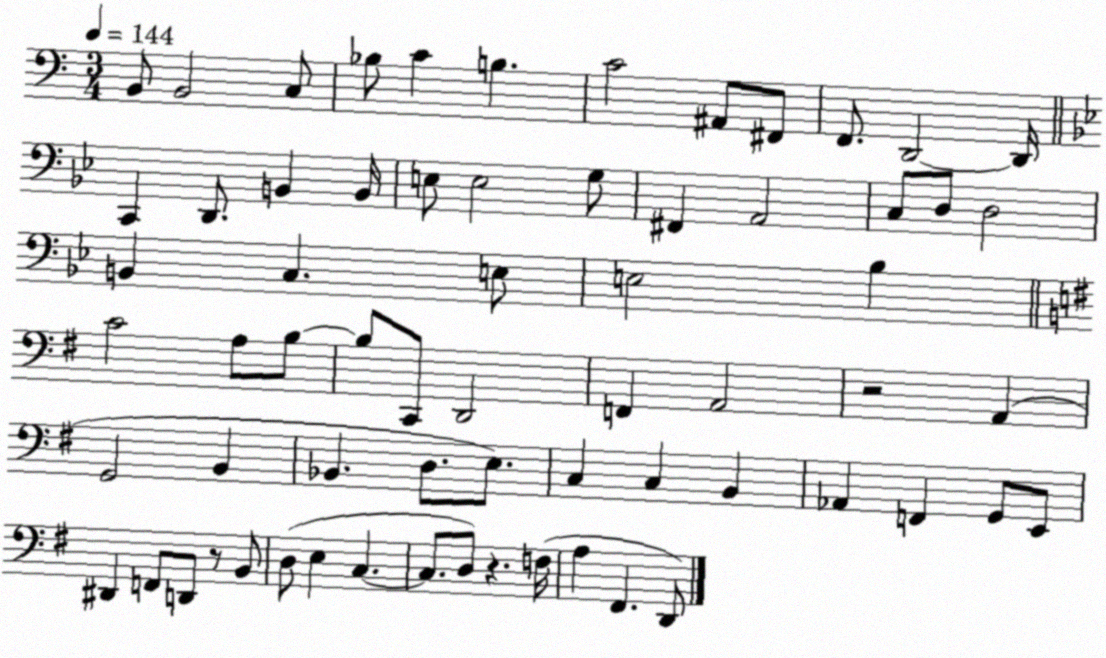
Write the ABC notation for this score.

X:1
T:
M:3/4
L:1/8
Q:1/4=144
K:C clef=bass
B,, B,,4 C, | _B, C2 =B,3 | C4 ^A,, ^F,, | F,,3/2 D,,4- D,,/2 ||
K:Bb clef=bass
C,,2 D,,3/2 =B,,2 =B,,/2 | =E, =E,4 G, | ^F,,2 A,,4 | C, D, D,4 |
=B,,2 C,3 =E, | =E,4 B,2 ||
K:Em clef=bass
C4 A, B,- | B, C,, D,,4 | =F,,2 A,,4 | z4 (A,,2 |
G,,4 B,,2 | _B,,3 D,3/2 E,3/2) | C,2 C,2 B,,2 | _A,,2 =F,,2 G,, E,, |
^D,,2 =F,, =D,, z B,, | (D, E,2 C,3- | C,3/2 D,) z3 (=F,/2 | A,2 F,,3 D,,) |]